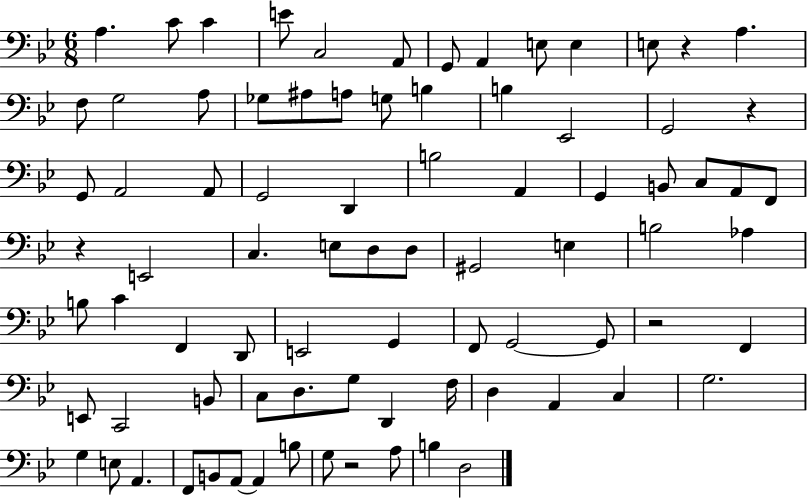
A3/q. C4/e C4/q E4/e C3/h A2/e G2/e A2/q E3/e E3/q E3/e R/q A3/q. F3/e G3/h A3/e Gb3/e A#3/e A3/e G3/e B3/q B3/q Eb2/h G2/h R/q G2/e A2/h A2/e G2/h D2/q B3/h A2/q G2/q B2/e C3/e A2/e F2/e R/q E2/h C3/q. E3/e D3/e D3/e G#2/h E3/q B3/h Ab3/q B3/e C4/q F2/q D2/e E2/h G2/q F2/e G2/h G2/e R/h F2/q E2/e C2/h B2/e C3/e D3/e. G3/e D2/q F3/s D3/q A2/q C3/q G3/h. G3/q E3/e A2/q. F2/e B2/e A2/e A2/q B3/e G3/e R/h A3/e B3/q D3/h